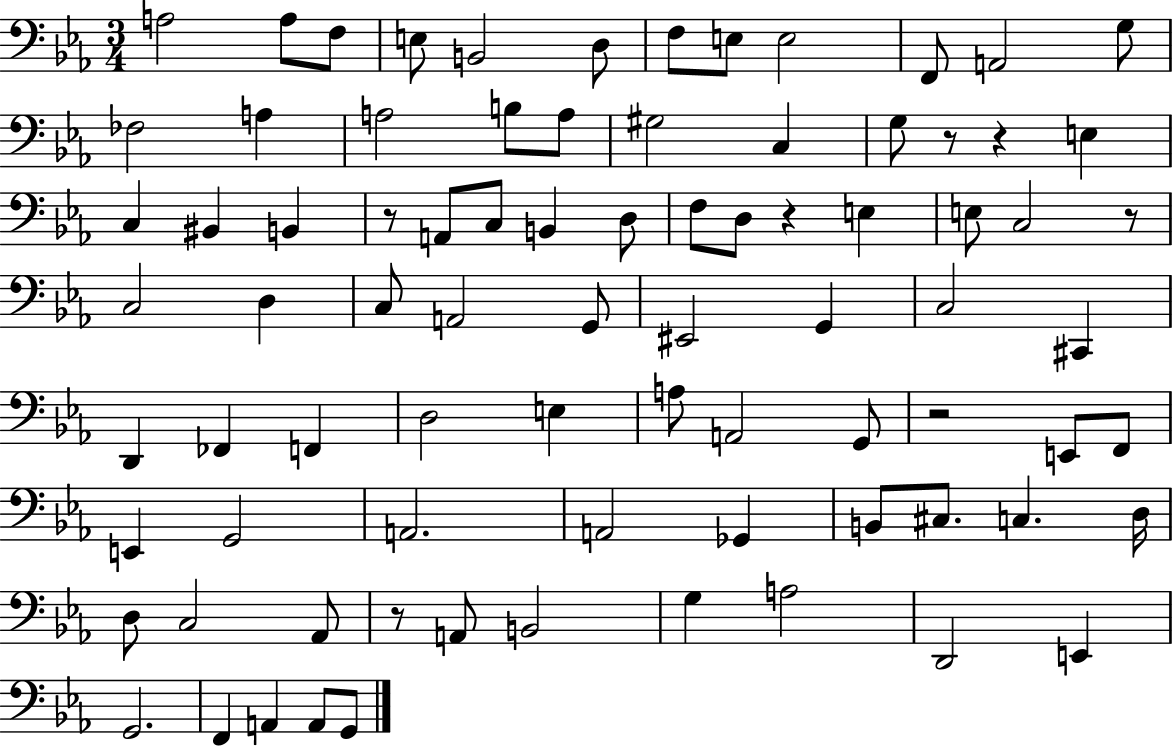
{
  \clef bass
  \numericTimeSignature
  \time 3/4
  \key ees \major
  a2 a8 f8 | e8 b,2 d8 | f8 e8 e2 | f,8 a,2 g8 | \break fes2 a4 | a2 b8 a8 | gis2 c4 | g8 r8 r4 e4 | \break c4 bis,4 b,4 | r8 a,8 c8 b,4 d8 | f8 d8 r4 e4 | e8 c2 r8 | \break c2 d4 | c8 a,2 g,8 | eis,2 g,4 | c2 cis,4 | \break d,4 fes,4 f,4 | d2 e4 | a8 a,2 g,8 | r2 e,8 f,8 | \break e,4 g,2 | a,2. | a,2 ges,4 | b,8 cis8. c4. d16 | \break d8 c2 aes,8 | r8 a,8 b,2 | g4 a2 | d,2 e,4 | \break g,2. | f,4 a,4 a,8 g,8 | \bar "|."
}